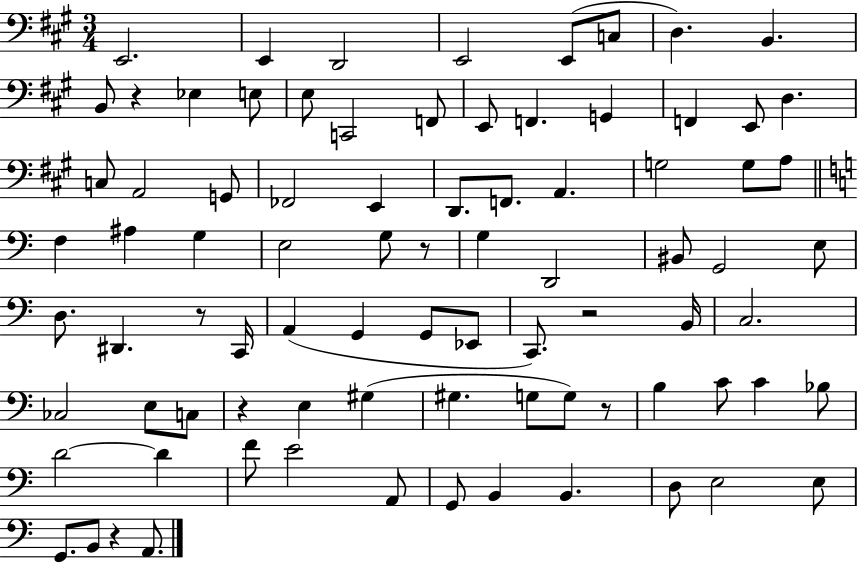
E2/h. E2/q D2/h E2/h E2/e C3/e D3/q. B2/q. B2/e R/q Eb3/q E3/e E3/e C2/h F2/e E2/e F2/q. G2/q F2/q E2/e D3/q. C3/e A2/h G2/e Fb2/h E2/q D2/e. F2/e. A2/q. G3/h G3/e A3/e F3/q A#3/q G3/q E3/h G3/e R/e G3/q D2/h B#2/e G2/h E3/e D3/e. D#2/q. R/e C2/s A2/q G2/q G2/e Eb2/e C2/e. R/h B2/s C3/h. Cb3/h E3/e C3/e R/q E3/q G#3/q G#3/q. G3/e G3/e R/e B3/q C4/e C4/q Bb3/e D4/h D4/q F4/e E4/h A2/e G2/e B2/q B2/q. D3/e E3/h E3/e G2/e. B2/e R/q A2/e.